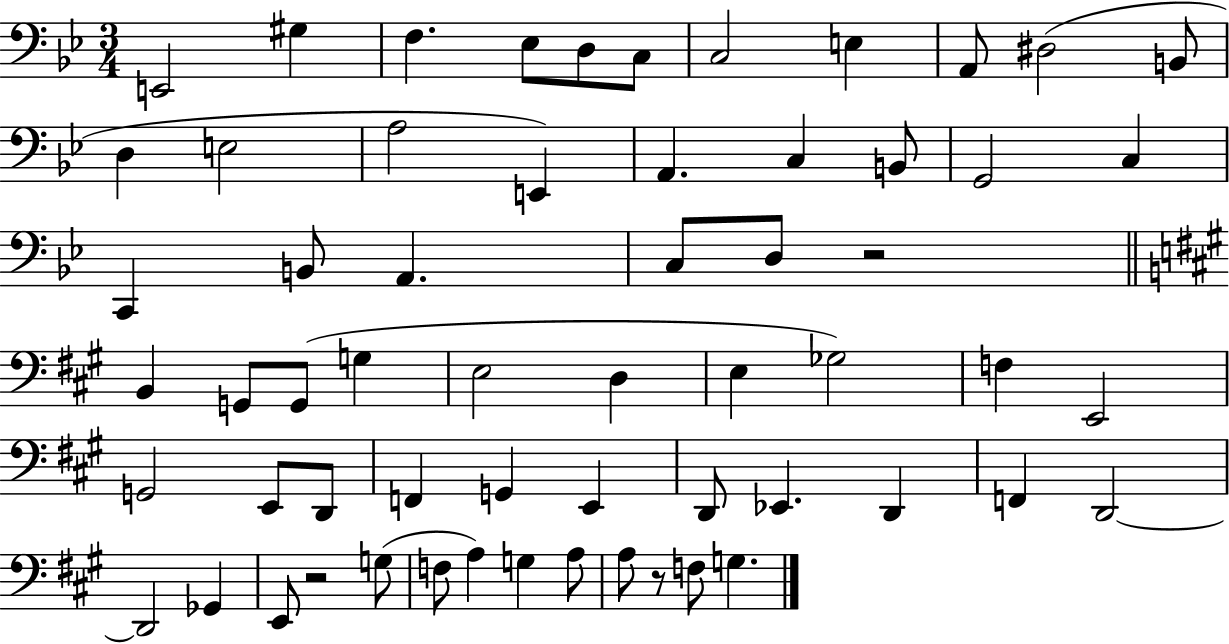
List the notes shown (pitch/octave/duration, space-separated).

E2/h G#3/q F3/q. Eb3/e D3/e C3/e C3/h E3/q A2/e D#3/h B2/e D3/q E3/h A3/h E2/q A2/q. C3/q B2/e G2/h C3/q C2/q B2/e A2/q. C3/e D3/e R/h B2/q G2/e G2/e G3/q E3/h D3/q E3/q Gb3/h F3/q E2/h G2/h E2/e D2/e F2/q G2/q E2/q D2/e Eb2/q. D2/q F2/q D2/h D2/h Gb2/q E2/e R/h G3/e F3/e A3/q G3/q A3/e A3/e R/e F3/e G3/q.